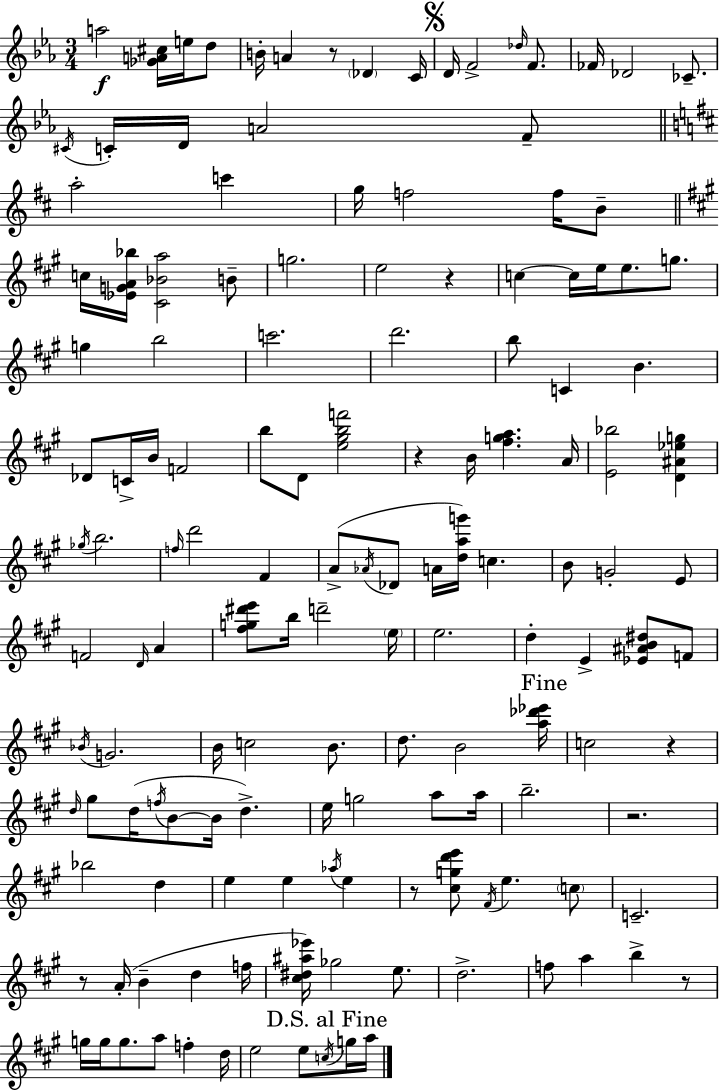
{
  \clef treble
  \numericTimeSignature
  \time 3/4
  \key ees \major
  a''2\f <ges' a' cis''>16 e''16 d''8 | b'16-. a'4 r8 \parenthesize des'4 c'16 | \mark \markup { \musicglyph "scripts.segno" } d'16 f'2-> \grace { des''16 } f'8. | fes'16 des'2 ces'8.-- | \break \acciaccatura { cis'16 } c'16-. d'16 a'2 f'8-- | \bar "||" \break \key b \minor a''2-. c'''4 | g''16 f''2 f''16 b'8-- | \bar "||" \break \key a \major c''16 <ees' g' a' bes''>16 <cis' bes' a''>2 b'8-- | g''2. | e''2 r4 | c''4~ c''16 e''16 e''8. g''8. | \break g''4 b''2 | c'''2. | d'''2. | b''8 c'4 b'4. | \break des'8 c'16-> b'16 f'2 | b''8 d'8 <e'' gis'' b'' f'''>2 | r4 b'16 <fis'' g'' a''>4. a'16 | <e' bes''>2 <d' ais' ees'' g''>4 | \break \acciaccatura { ges''16 } b''2. | \grace { f''16 } d'''2 fis'4 | a'8->( \acciaccatura { aes'16 } des'8 a'16 <d'' a'' g'''>16) c''4. | b'8 g'2-. e'8 | \break f'2 \grace { d'16 } a'4 | <fis'' g'' dis''' e'''>8 b''16 d'''2-- \parenthesize e''16 | e''2. | d''4-. e'4-> <ees' ais' b' dis''>8 f'8 | \break \acciaccatura { bes'16 } g'2. | b'16 c''2 b'8. | d''8. b'2 <a'' des''' ees'''>16 | \once \override Score.RehearsalMark.break-visibility = #begin-of-line-invisible \once \override Score.RehearsalMark.self-alignment-X = #RIGHT \mark "Fine" c''2 r4 | \break \grace { d''16 } gis''8 d''16( \acciaccatura { f''16 } b'8~ b'16 d''4.->) | e''16 g''2 a''8 a''16 | b''2.-- | r2. | \break bes''2 d''4 | e''4 e''4 \acciaccatura { aes''16 } e''4 | r8 <cis'' g'' d''' e'''>8 \acciaccatura { fis'16 } e''4. \parenthesize c''8 | c'2.-- | \break r8 a'16-.( b'4-- d''4 f''16 | <cis'' dis'' ais'' ees'''>16) ges''2 e''8. | d''2.-> | f''8 a''4 b''4-> r8 | \break g''16 g''16 g''8. a''8 f''4-. d''16 | e''2 e''8 \acciaccatura { c''16 } g''16 a''16 | \once \override Score.RehearsalMark.break-visibility = #begin-of-line-invisible \once \override Score.RehearsalMark.self-alignment-X = #RIGHT \mark "D.S. al Fine" \bar "|."
}